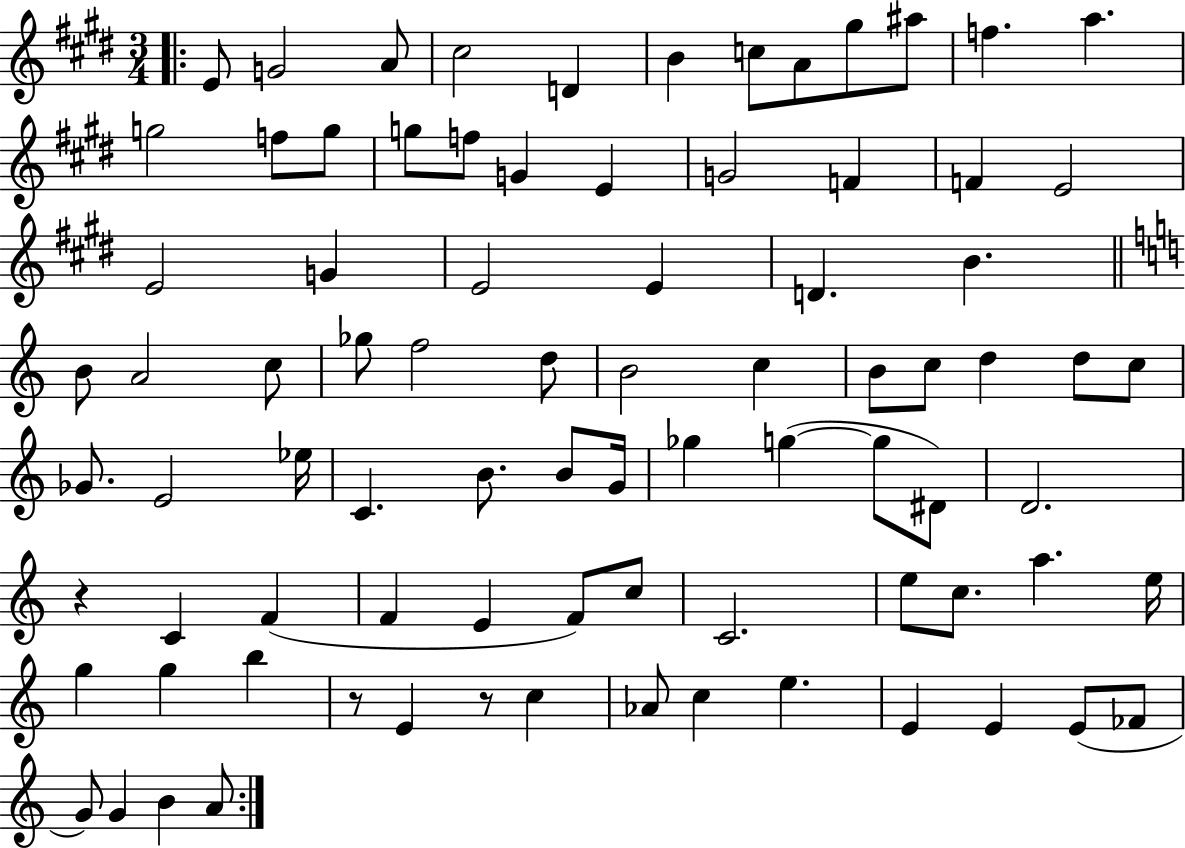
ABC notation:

X:1
T:
M:3/4
L:1/8
K:E
|: E =G4 A | c4 =D2 | B2 =c A g ^a | =f3 a3 |
=g4 =f =g | =g =f =G2 E2 | =G4 =F2 | =F2 E4 |
E4 =G2 | E4 E2 | =D3 B3 ||
K:Am
B A4 c | _g f4 d | B4 c2 | B c d2 d c |
_G3/2 E4 _e/2 | C3 B3/2 B G/2 | _g2 (=g2- =g ^D) | D6 |
z2 C2 (F2 | F2 E2 F) c | C6 | e c3/2 a3 e/2 |
g2 g2 b2 | z E2 z c2 | _A c2 e3 | E2 E2 (E _F |
G) G2 B2 A :|